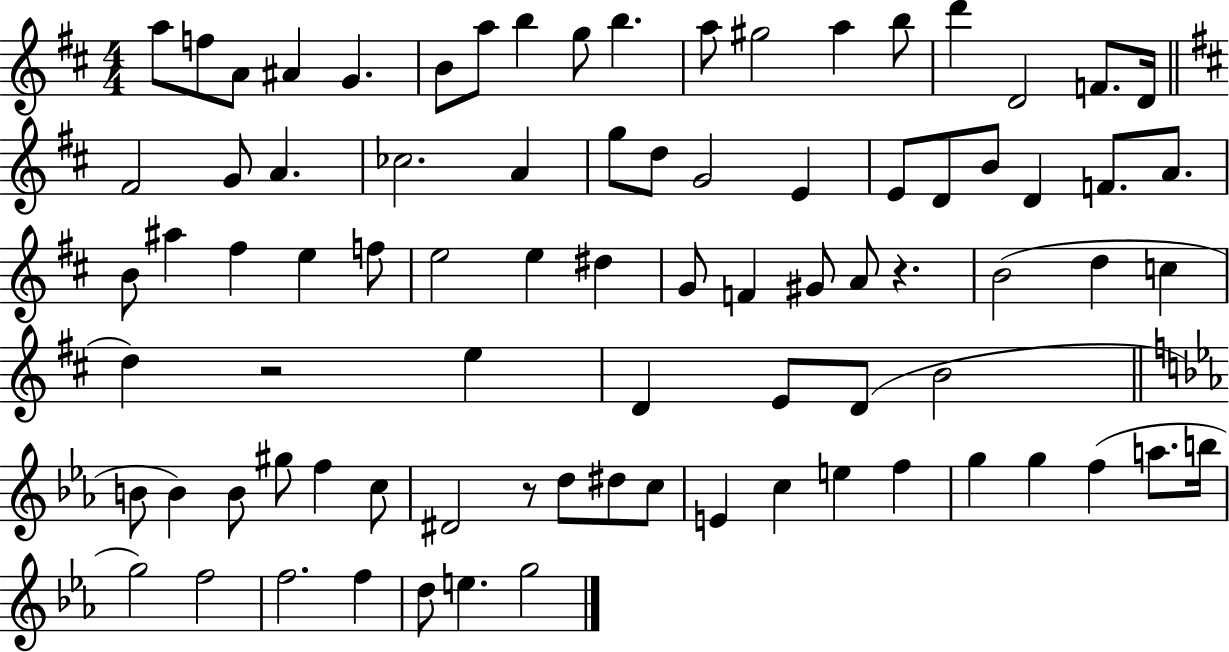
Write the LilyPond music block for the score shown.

{
  \clef treble
  \numericTimeSignature
  \time 4/4
  \key d \major
  a''8 f''8 a'8 ais'4 g'4. | b'8 a''8 b''4 g''8 b''4. | a''8 gis''2 a''4 b''8 | d'''4 d'2 f'8. d'16 | \break \bar "||" \break \key d \major fis'2 g'8 a'4. | ces''2. a'4 | g''8 d''8 g'2 e'4 | e'8 d'8 b'8 d'4 f'8. a'8. | \break b'8 ais''4 fis''4 e''4 f''8 | e''2 e''4 dis''4 | g'8 f'4 gis'8 a'8 r4. | b'2( d''4 c''4 | \break d''4) r2 e''4 | d'4 e'8 d'8( b'2 | \bar "||" \break \key ees \major b'8 b'4) b'8 gis''8 f''4 c''8 | dis'2 r8 d''8 dis''8 c''8 | e'4 c''4 e''4 f''4 | g''4 g''4 f''4( a''8. b''16 | \break g''2) f''2 | f''2. f''4 | d''8 e''4. g''2 | \bar "|."
}